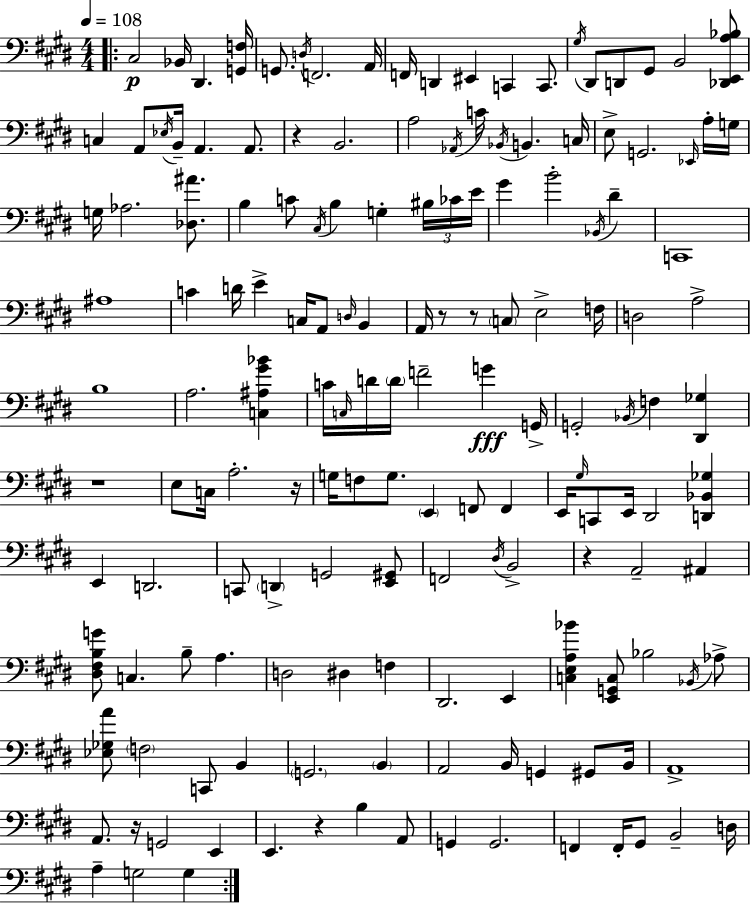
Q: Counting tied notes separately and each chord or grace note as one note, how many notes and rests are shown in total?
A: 157